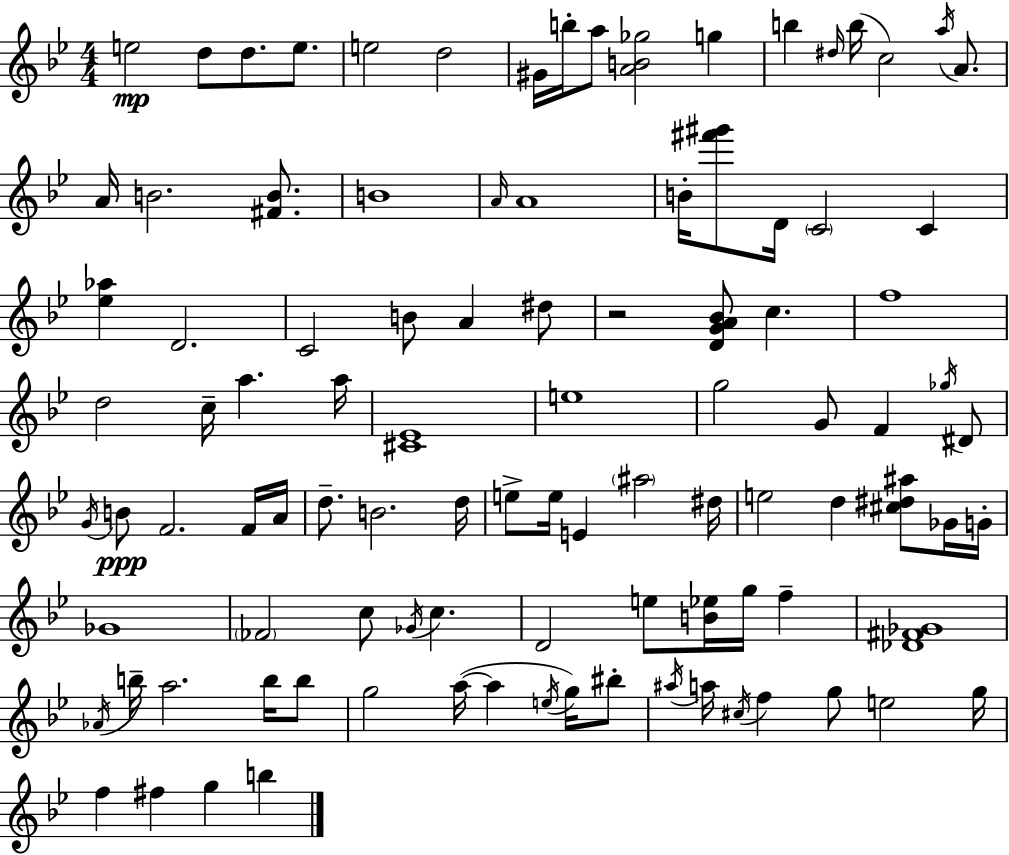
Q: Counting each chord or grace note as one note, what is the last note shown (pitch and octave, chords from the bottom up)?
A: B5